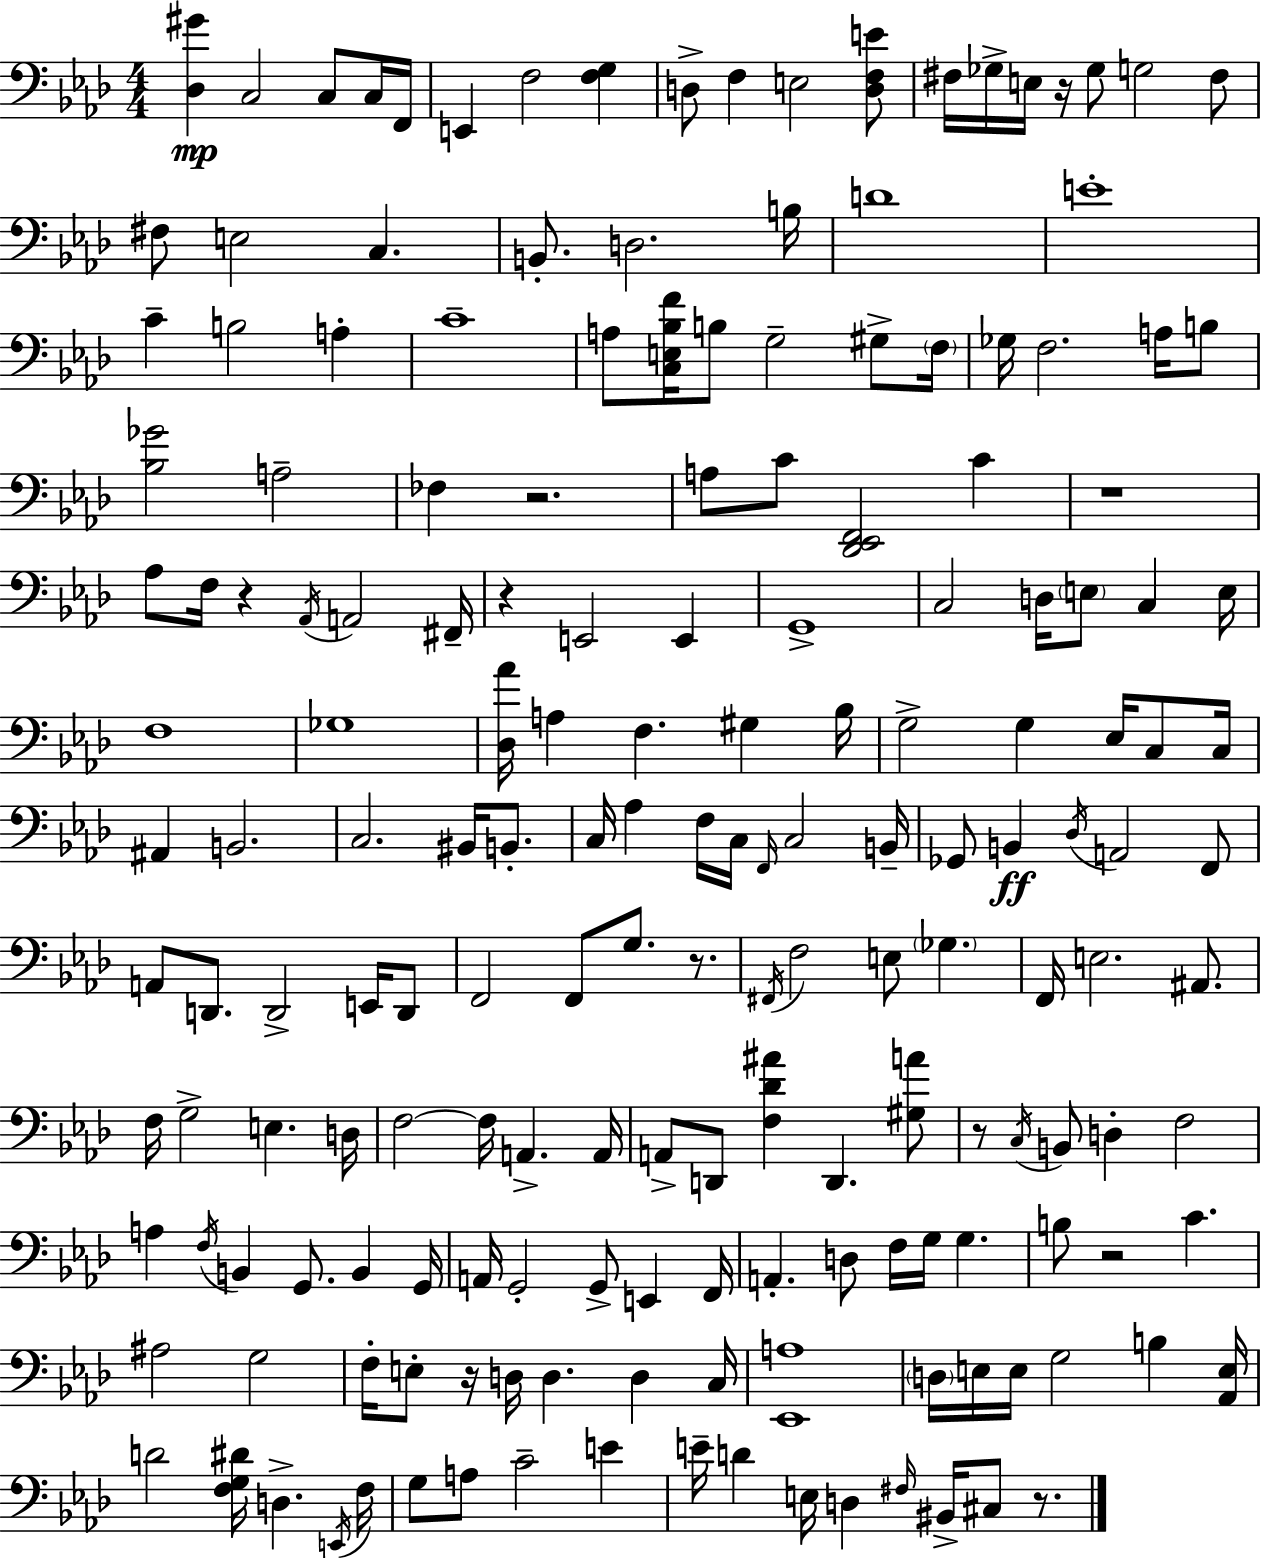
X:1
T:
M:4/4
L:1/8
K:Ab clef=bass
!mp![D,^G]2 C,4 C, C,/2 F,,/2 | =E,,2 F,4 [F,G,]2 | !accent!=D, F,2 =E,4 [=D,F,=E] | ^F,/2 !accent!_G,/2 =E,/2 z/2 _G, =G,4 ^F, |
^F, =E,4 C,3 | .=B,,3/2 =D,6 =B,/2 | =D8 | .=E8 |
!tenuto!C2 =B,4 .=A,2 | !tenuto!C8 | =A, [C,=E,B,F]/2 =B, !tenuto!G,4 !accent!^G, F,/2 | _G,/2 F,6 =A,/2 =B, |
[B,_G]4 !tenuto!=A,4 | _F,2 z6 | =A, C [D,,E,,F,,]4 C2 | z8 |
A, F,/2 z2 {/A,,/2} =A,,4 !tenuto!^F,,/2 | z2 =E,,4 =E,,2 | !accent!G,,8 | C,4 =D,/2 =E, C,2 =E,/2 |
F,8 | _G,8 | [D,A]/2 =A,2 F,3 ^G,2 B,/2 | !accent!G,4 G,2 E,/2 C, C,/2 |
^A,,2 =B,,6 | C,6 ^B,,/2 .=B,,3/2 | C,/2 A,2 F,/2 C,/2 {F,,/2} C,4 !tenuto!=B,,/2 | _G,, !ff!=B,,2 {/D,/2} =A,,4 F,, |
=A,, =D,,3/2 !accent!=D,,4 =E,,/2 =D,, | F,,4 F,, G,3/2 z3/2 | {/^F,,/2} =F,4 =E, _G,3 | F,,/2 =E,6 ^A,,3/2 |
F,/2 !accent!G,4 =E,3 =D,/2 | F,4- F,/2 !accent!=A,,3 =A,,/2 | !accent!=A,, =D,, [F,_D^A]2 =D,,3 [^G,=A] | z {/C,/2} =B,, .=D,2 F,4 |
=A,2 {/F,/2} =B,,2 G,,3/2 =B,,2 G,,/2 | =A,,/2 .G,,4 !accent!G,, =E,,2 F,,/2 | .=A,,3 =D, F,/2 G,/2 G,3 | =B, z4 C3 |
^A,4 G,4 | .F,/2 .=E, z/2 =D,/2 =D,3 =D,2 C,/2 | [E,,=A,]8 | =D,/2 =E,/2 =E,/2 G,4 =B,2 [A,,=E,]/2 |
=D4 [F,G,^D]/2 !accent!=D,3 {/=E,,/2} F,/2 | G, =A, !tenuto!C4 =E2 | !tenuto!=E/2 =D2 =E,/2 =D,2 {^F,/2} !accent!^B,,/2 ^C, z3/2 |]